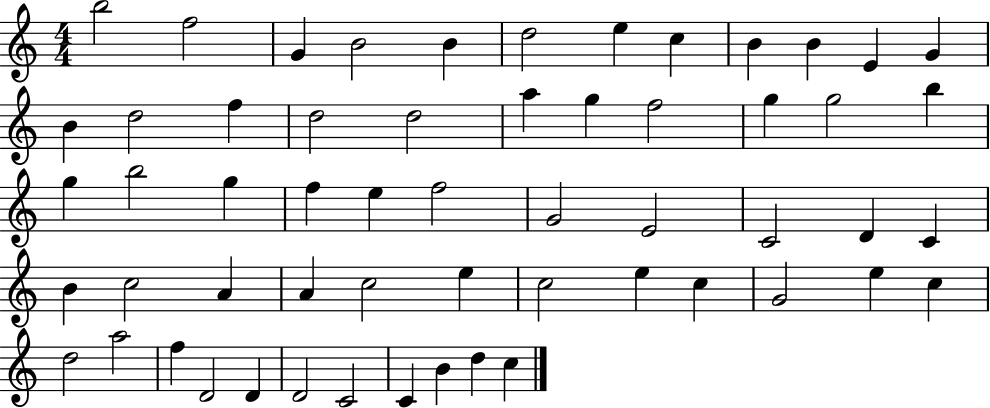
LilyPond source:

{
  \clef treble
  \numericTimeSignature
  \time 4/4
  \key c \major
  b''2 f''2 | g'4 b'2 b'4 | d''2 e''4 c''4 | b'4 b'4 e'4 g'4 | \break b'4 d''2 f''4 | d''2 d''2 | a''4 g''4 f''2 | g''4 g''2 b''4 | \break g''4 b''2 g''4 | f''4 e''4 f''2 | g'2 e'2 | c'2 d'4 c'4 | \break b'4 c''2 a'4 | a'4 c''2 e''4 | c''2 e''4 c''4 | g'2 e''4 c''4 | \break d''2 a''2 | f''4 d'2 d'4 | d'2 c'2 | c'4 b'4 d''4 c''4 | \break \bar "|."
}